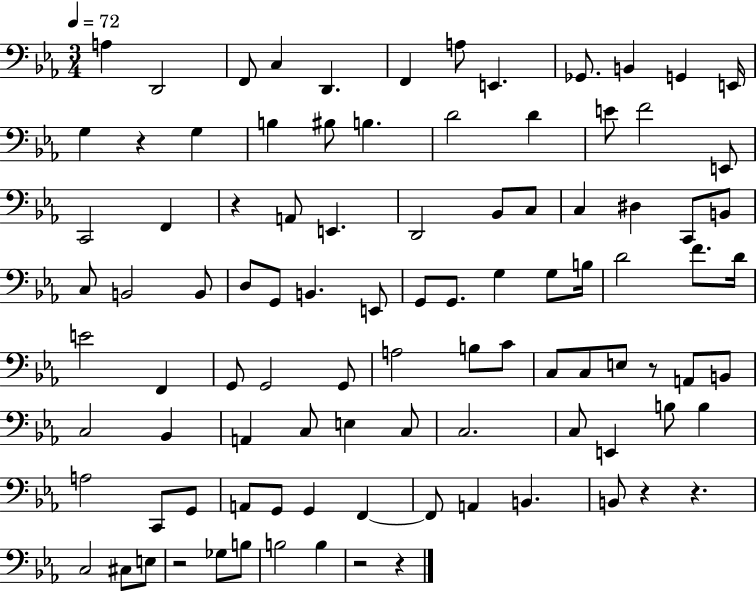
A3/q D2/h F2/e C3/q D2/q. F2/q A3/e E2/q. Gb2/e. B2/q G2/q E2/s G3/q R/q G3/q B3/q B#3/e B3/q. D4/h D4/q E4/e F4/h E2/e C2/h F2/q R/q A2/e E2/q. D2/h Bb2/e C3/e C3/q D#3/q C2/e B2/e C3/e B2/h B2/e D3/e G2/e B2/q. E2/e G2/e G2/e. G3/q G3/e B3/s D4/h F4/e. D4/s E4/h F2/q G2/e G2/h G2/e A3/h B3/e C4/e C3/e C3/e E3/e R/e A2/e B2/e C3/h Bb2/q A2/q C3/e E3/q C3/e C3/h. C3/e E2/q B3/e B3/q A3/h C2/e G2/e A2/e G2/e G2/q F2/q F2/e A2/q B2/q. B2/e R/q R/q. C3/h C#3/e E3/e R/h Gb3/e B3/e B3/h B3/q R/h R/q